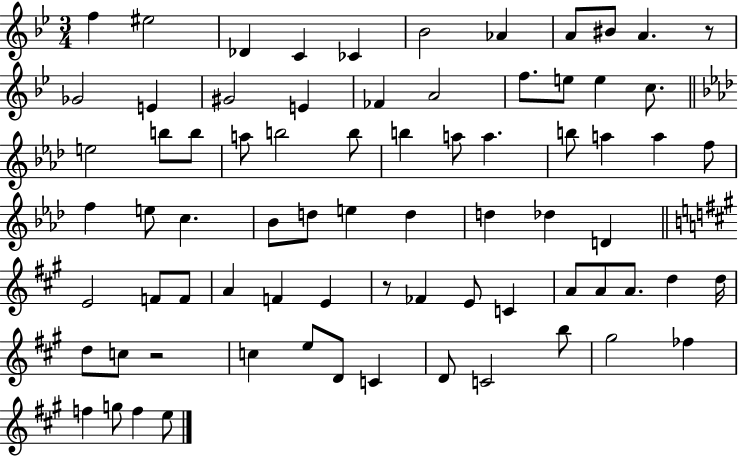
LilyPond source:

{
  \clef treble
  \numericTimeSignature
  \time 3/4
  \key bes \major
  f''4 eis''2 | des'4 c'4 ces'4 | bes'2 aes'4 | a'8 bis'8 a'4. r8 | \break ges'2 e'4 | gis'2 e'4 | fes'4 a'2 | f''8. e''8 e''4 c''8. | \break \bar "||" \break \key aes \major e''2 b''8 b''8 | a''8 b''2 b''8 | b''4 a''8 a''4. | b''8 a''4 a''4 f''8 | \break f''4 e''8 c''4. | bes'8 d''8 e''4 d''4 | d''4 des''4 d'4 | \bar "||" \break \key a \major e'2 f'8 f'8 | a'4 f'4 e'4 | r8 fes'4 e'8 c'4 | a'8 a'8 a'8. d''4 d''16 | \break d''8 c''8 r2 | c''4 e''8 d'8 c'4 | d'8 c'2 b''8 | gis''2 fes''4 | \break f''4 g''8 f''4 e''8 | \bar "|."
}